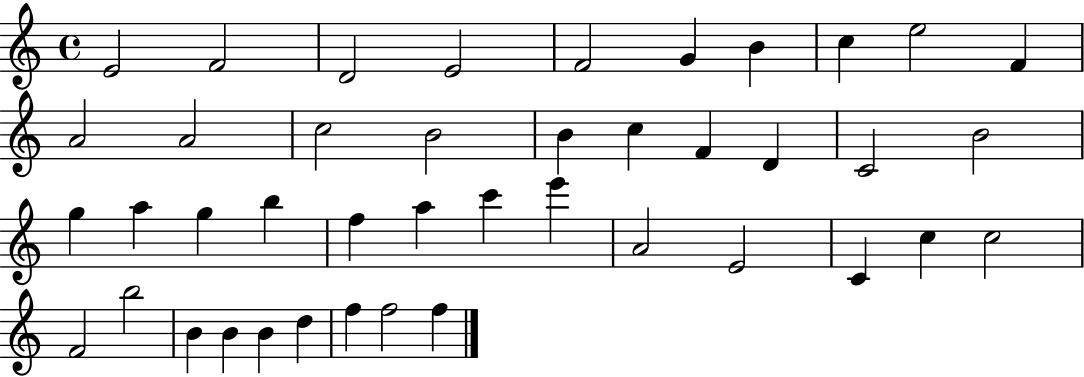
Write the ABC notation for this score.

X:1
T:
M:C
L:1/8
K:C
E4 F4 | D4 E4 | F4 G2 B2 | c2 e4 F2 |
A4 A4 | c4 B4 | B2 c2 F2 D2 | C4 B4 |
g2 a2 g2 b2 | f2 a2 c'2 e'2 | A4 E4 | C2 c2 c4 |
F4 b4 | B2 B2 B2 d2 | f2 f4 f2 |]